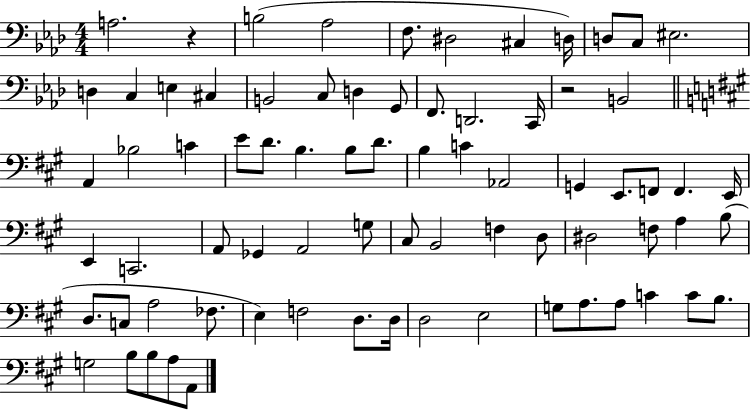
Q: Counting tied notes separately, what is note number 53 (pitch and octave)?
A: D3